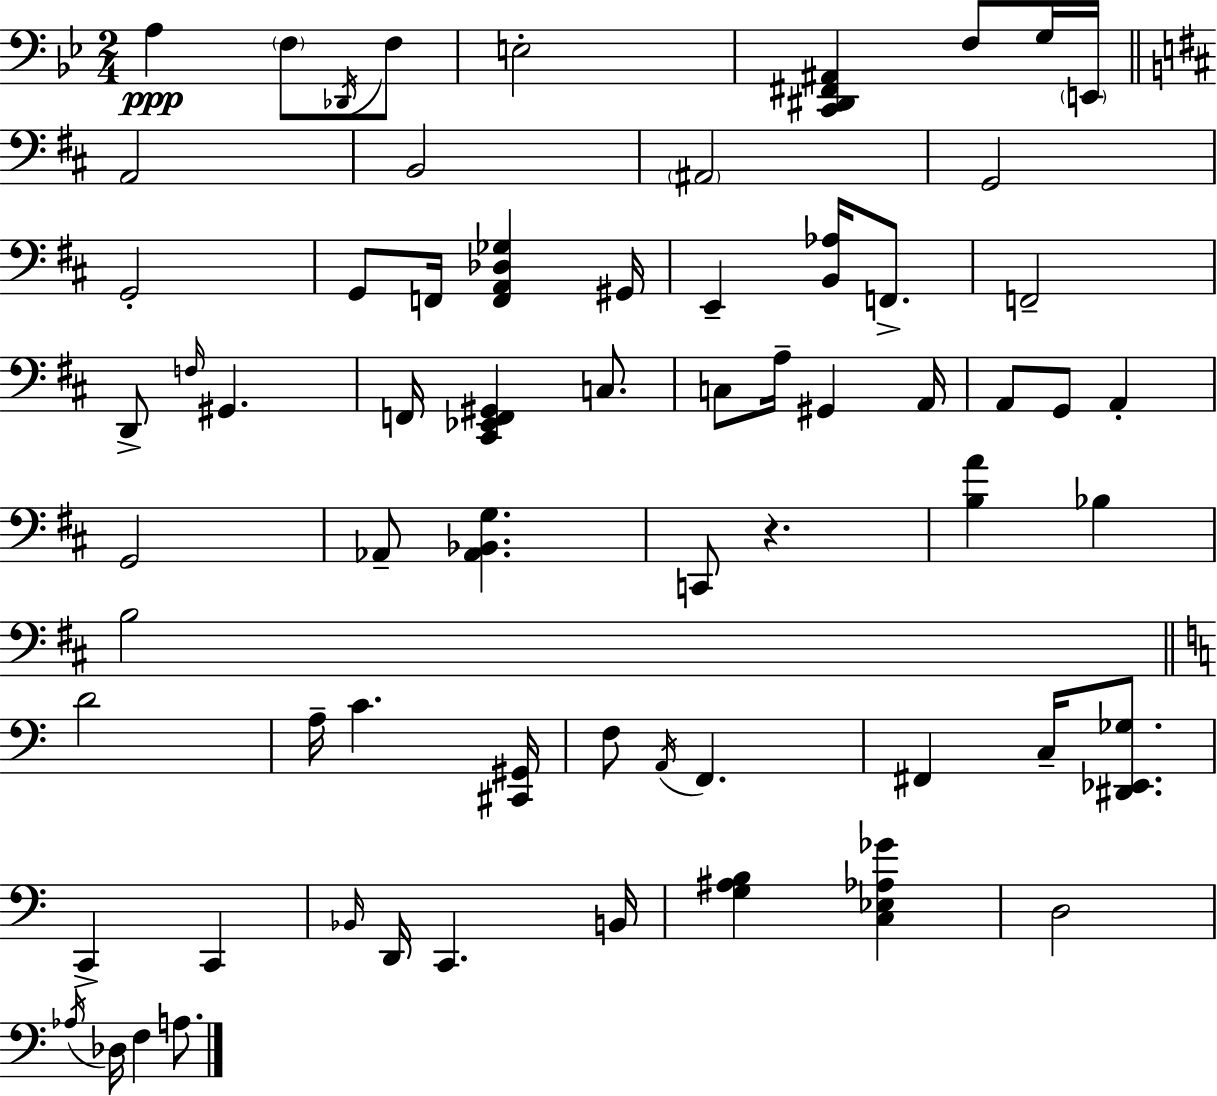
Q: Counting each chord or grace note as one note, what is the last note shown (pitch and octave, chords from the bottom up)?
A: A3